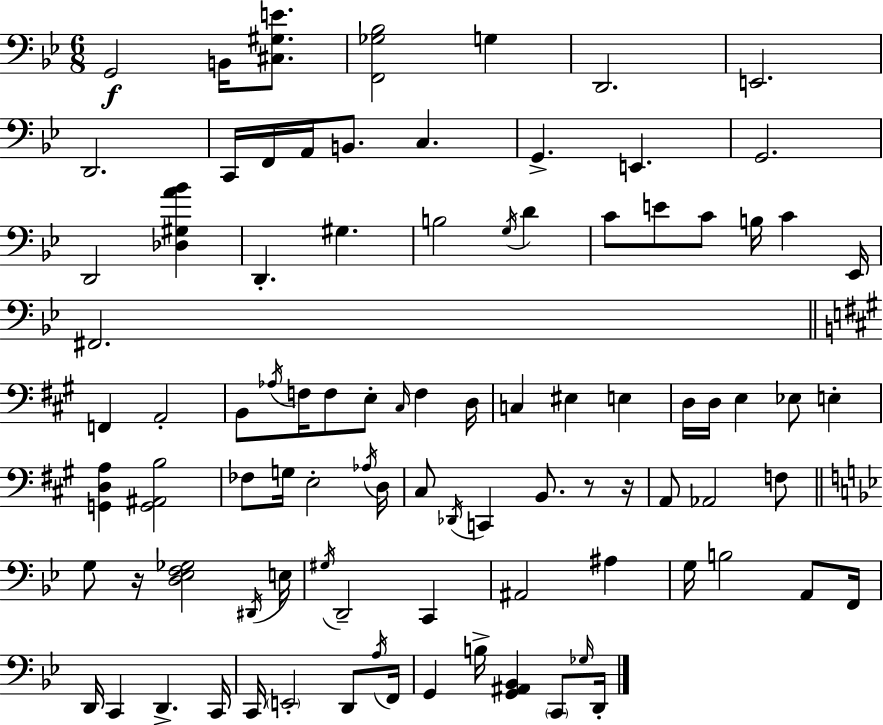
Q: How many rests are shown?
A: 3